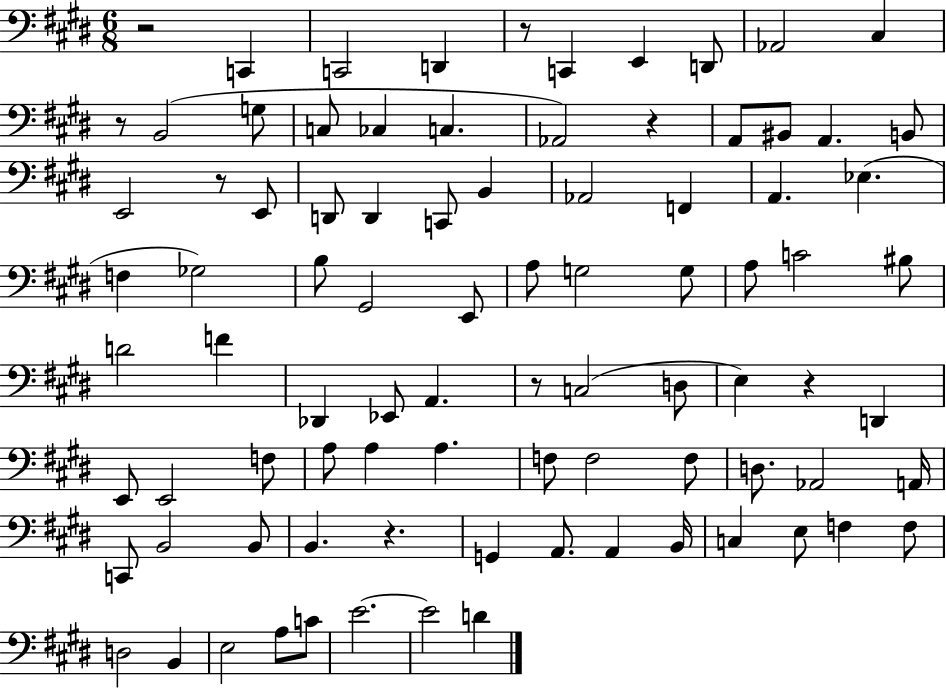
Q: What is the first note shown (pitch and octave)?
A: C2